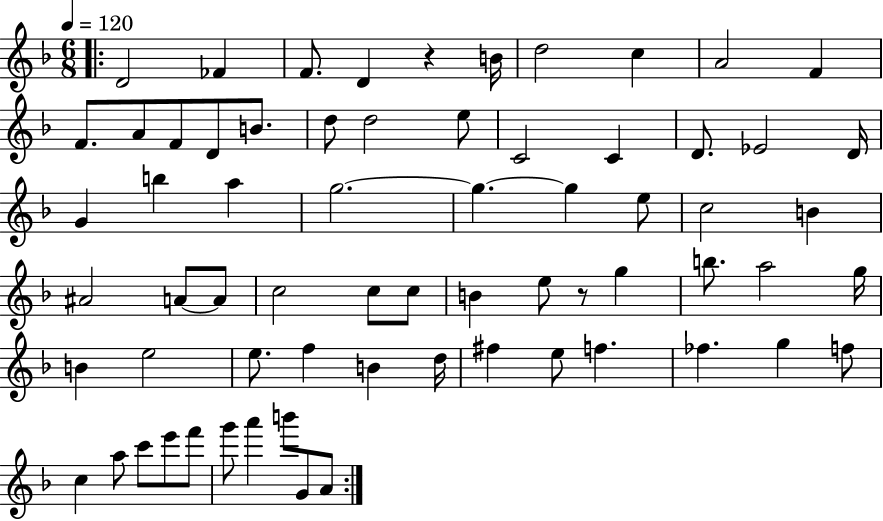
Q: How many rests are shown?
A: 2